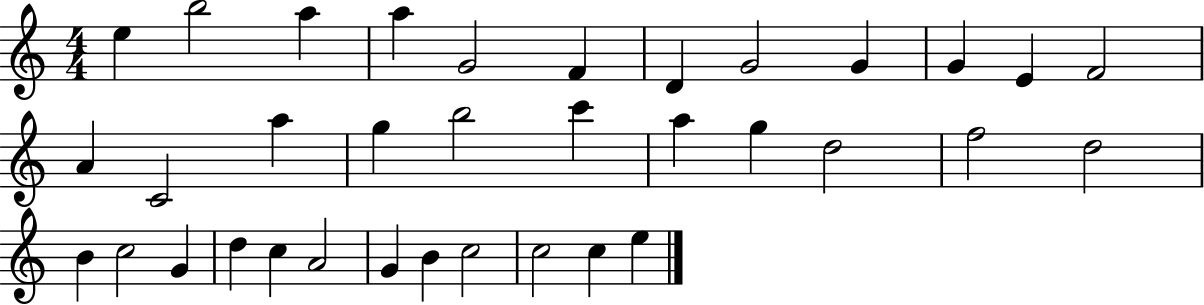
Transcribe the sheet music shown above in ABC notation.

X:1
T:
M:4/4
L:1/8
K:C
e2 b4 a2 | a2 G4 F2 | D2 G4 G2 | G2 E2 F4 |
A2 C4 a2 | g2 b4 c'2 | a2 g2 d4 | f4 d4 |
B2 c4 G2 | d2 c2 A4 | G2 B2 c4 | c4 c2 e2 |]